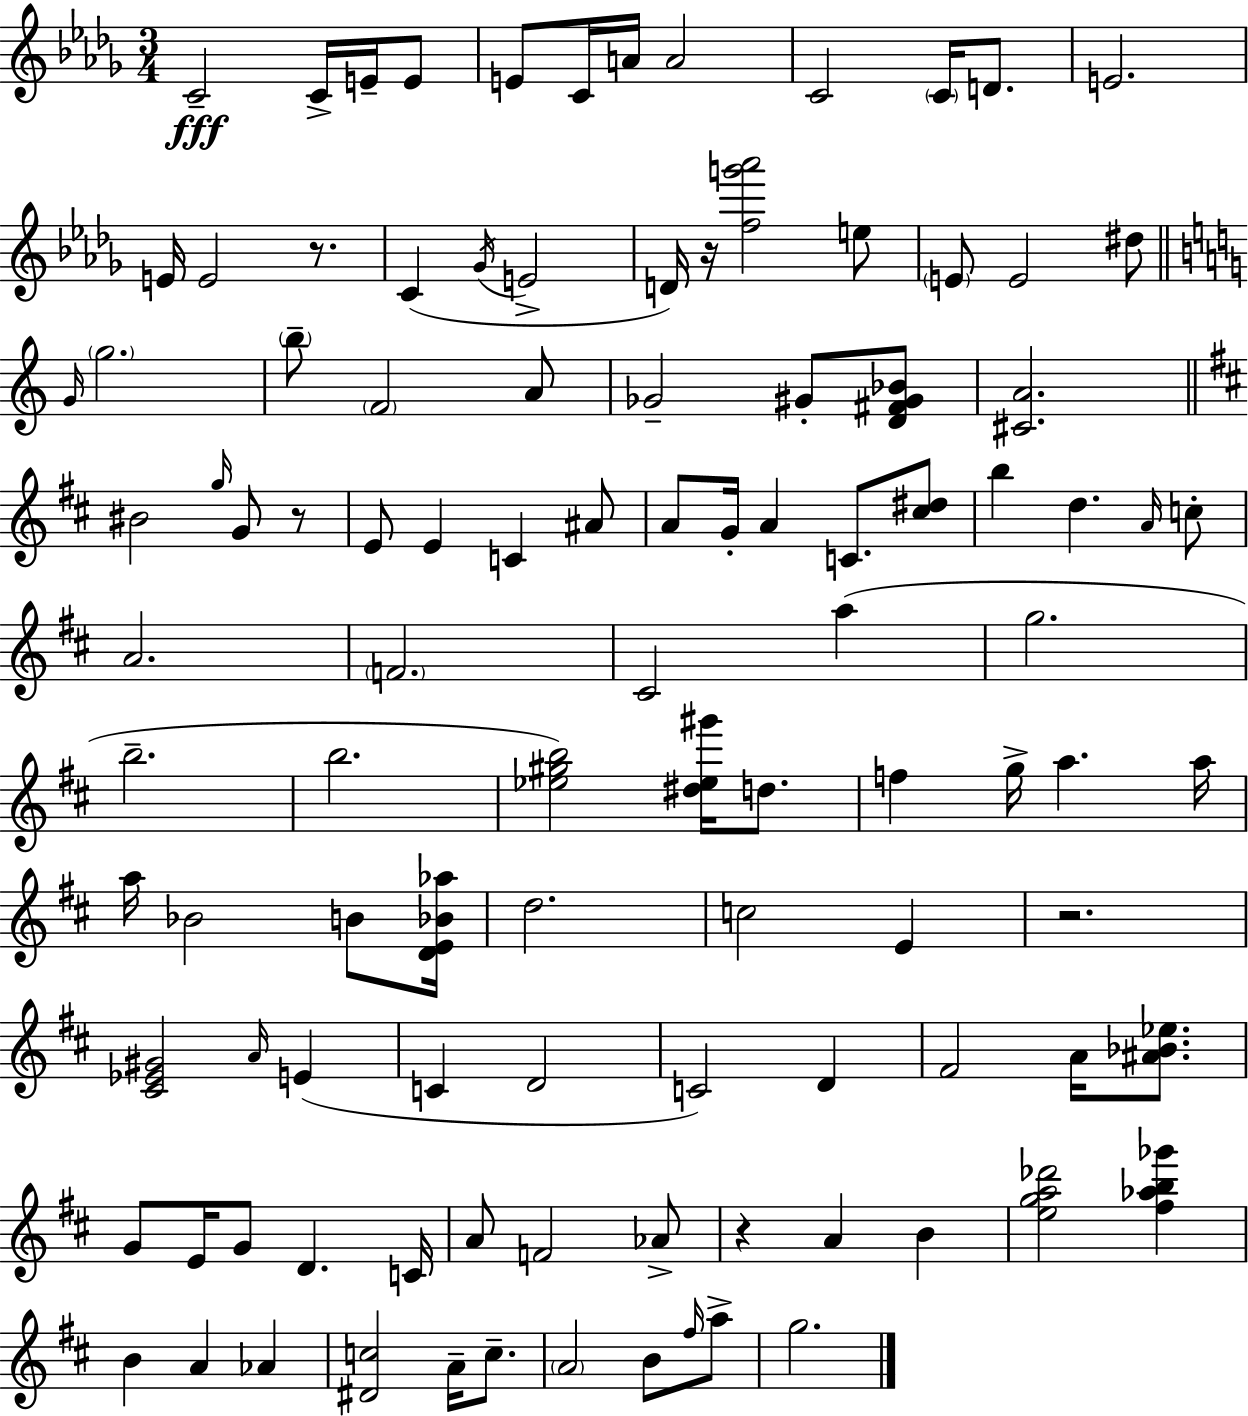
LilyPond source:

{
  \clef treble
  \numericTimeSignature
  \time 3/4
  \key bes \minor
  c'2--\fff c'16-> e'16-- e'8 | e'8 c'16 a'16 a'2 | c'2 \parenthesize c'16 d'8. | e'2. | \break e'16 e'2 r8. | c'4( \acciaccatura { ges'16 } e'2-> | d'16) r16 <f'' g''' aes'''>2 e''8 | \parenthesize e'8 e'2 dis''8 | \break \bar "||" \break \key a \minor \grace { g'16 } \parenthesize g''2. | \parenthesize b''8-- \parenthesize f'2 a'8 | ges'2-- gis'8-. <d' fis' gis' bes'>8 | <cis' a'>2. | \break \bar "||" \break \key d \major bis'2 \grace { g''16 } g'8 r8 | e'8 e'4 c'4 ais'8 | a'8 g'16-. a'4 c'8. <cis'' dis''>8 | b''4 d''4. \grace { a'16 } c''8-. | \break a'2. | \parenthesize f'2. | cis'2 a''4( | g''2. | \break b''2.-- | b''2. | <ees'' gis'' b''>2) <dis'' ees'' gis'''>16 d''8. | f''4 g''16-> a''4. a''16 | \break a''16 bes'2 b'8 <d' e' bes' aes''>16 | d''2. | c''2 e'4 | r2. | \break <cis' ees' gis'>2 \grace { a'16 } e'4( | c'4 d'2 | c'2) d'4 | fis'2 a'16 <ais' bes' ees''>8. | \break g'8 e'16 g'8 d'4. c'16 | a'8 f'2 aes'8-> | r4 a'4 b'4 | <e'' g'' a'' des'''>2 <fis'' aes'' b'' ges'''>4 | \break b'4 a'4 aes'4 | <dis' c''>2 a'16-- c''8.-- | \parenthesize a'2 b'8 \grace { fis''16 } a''8-> | g''2. | \break \bar "|."
}